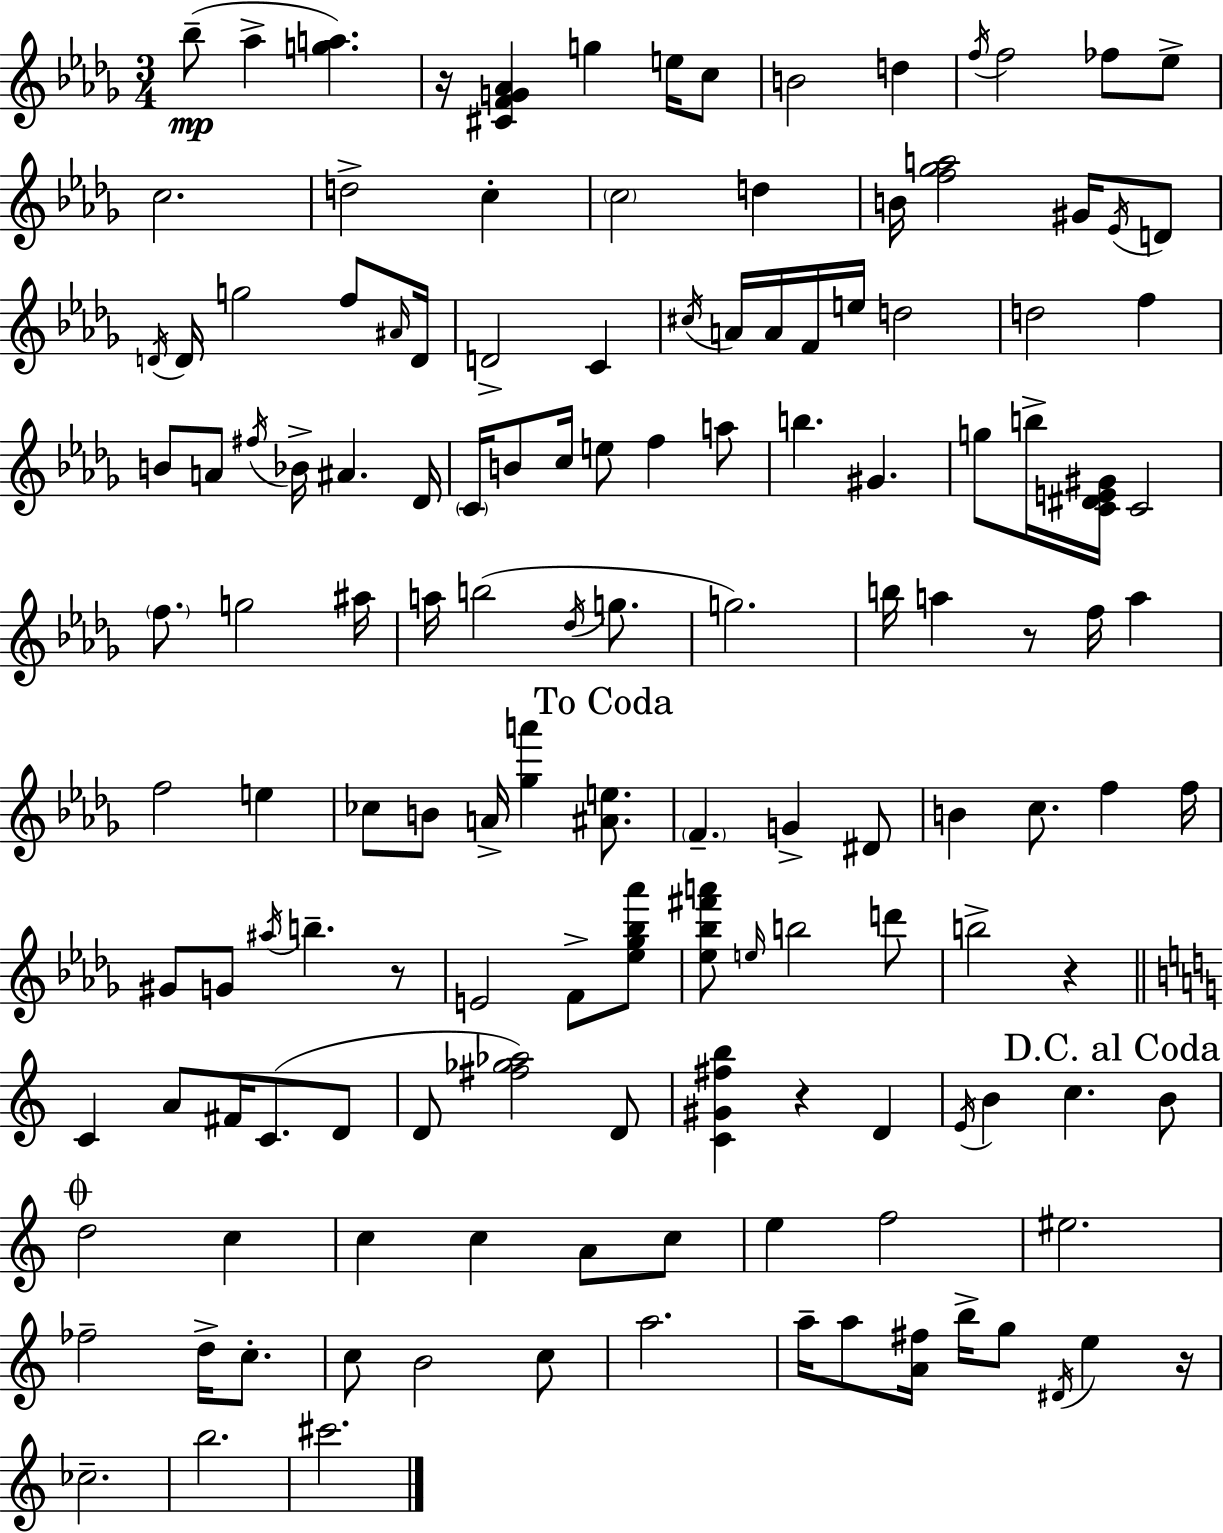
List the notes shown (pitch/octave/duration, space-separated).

Bb5/e Ab5/q [G5,A5]/q. R/s [C#4,F4,G4,Ab4]/q G5/q E5/s C5/e B4/h D5/q {F5/s} F5/h Fb5/e Eb5/e C5/h. D5/h C5/q C5/h D5/q B4/s [F5,Gb5,A5]/h G#4/s {Eb4/s} D4/e {D4/s} D4/s G5/h F5/e {A#4/s} D4/s D4/h C4/q {C#5/s} A4/s A4/s F4/s E5/s D5/h D5/h F5/q B4/e A4/e {F#5/s} Bb4/s A#4/q. Db4/s C4/s B4/e C5/s E5/e F5/q A5/e B5/q. G#4/q. G5/e B5/s [C4,D#4,E4,G#4]/s C4/h F5/e. G5/h A#5/s A5/s B5/h {Db5/s} G5/e. G5/h. B5/s A5/q R/e F5/s A5/q F5/h E5/q Cb5/e B4/e A4/s [Gb5,A6]/q [A#4,E5]/e. F4/q. G4/q D#4/e B4/q C5/e. F5/q F5/s G#4/e G4/e {A#5/s} B5/q. R/e E4/h F4/e [Eb5,Gb5,Bb5,Ab6]/e [Eb5,Bb5,F#6,A6]/e {E5/s} B5/h D6/e B5/h R/q C4/q A4/e F#4/s C4/e. D4/e D4/e [F#5,Gb5,Ab5]/h D4/e [C4,G#4,F#5,B5]/q R/q D4/q {E4/s} B4/q C5/q. B4/e D5/h C5/q C5/q C5/q A4/e C5/e E5/q F5/h E#5/h. Fb5/h D5/s C5/e. C5/e B4/h C5/e A5/h. A5/s A5/e [A4,F#5]/s B5/s G5/e {D#4/s} E5/q R/s Cb5/h. B5/h. C#6/h.